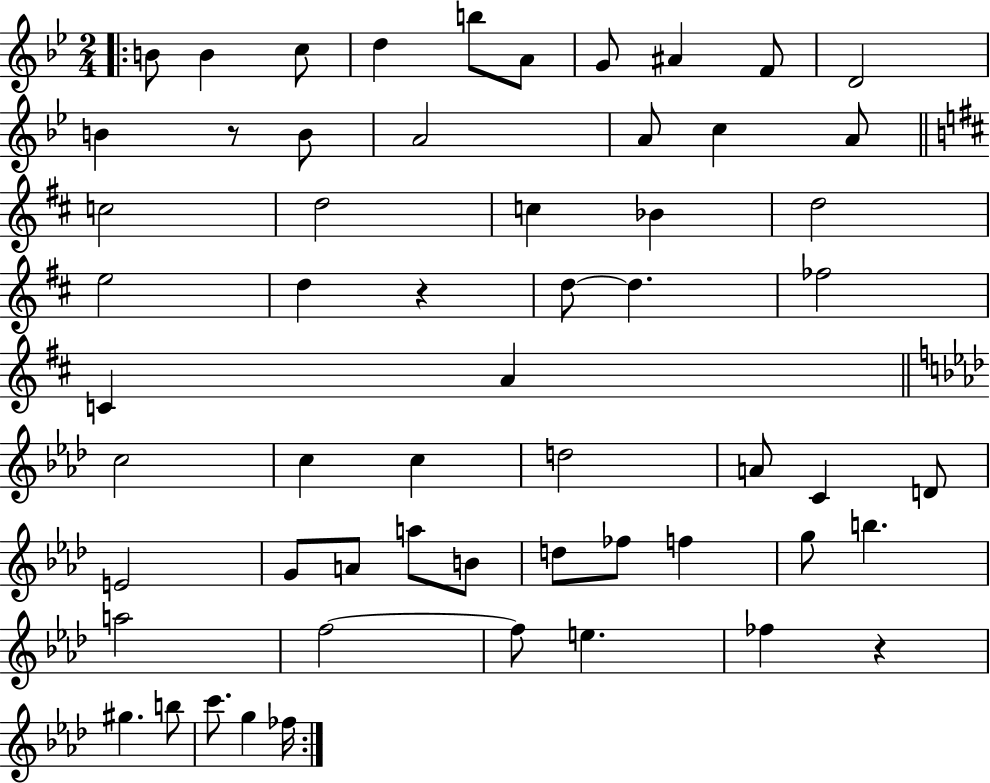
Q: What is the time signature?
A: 2/4